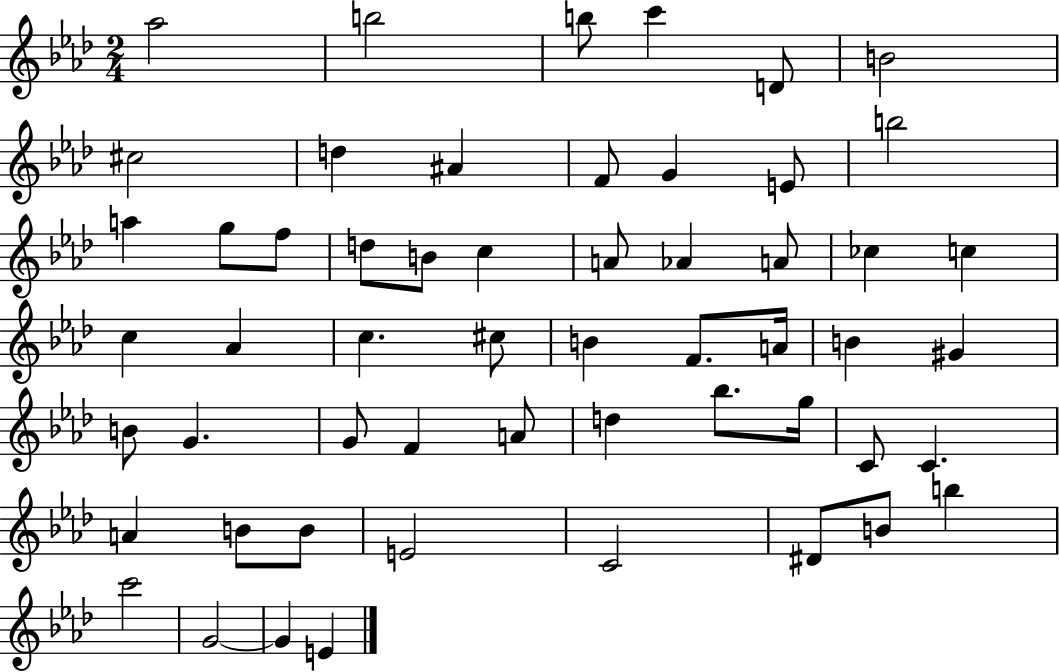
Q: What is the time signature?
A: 2/4